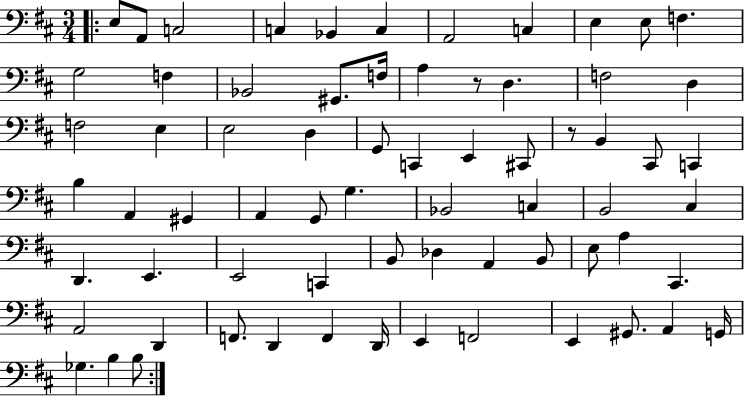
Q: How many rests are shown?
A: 2